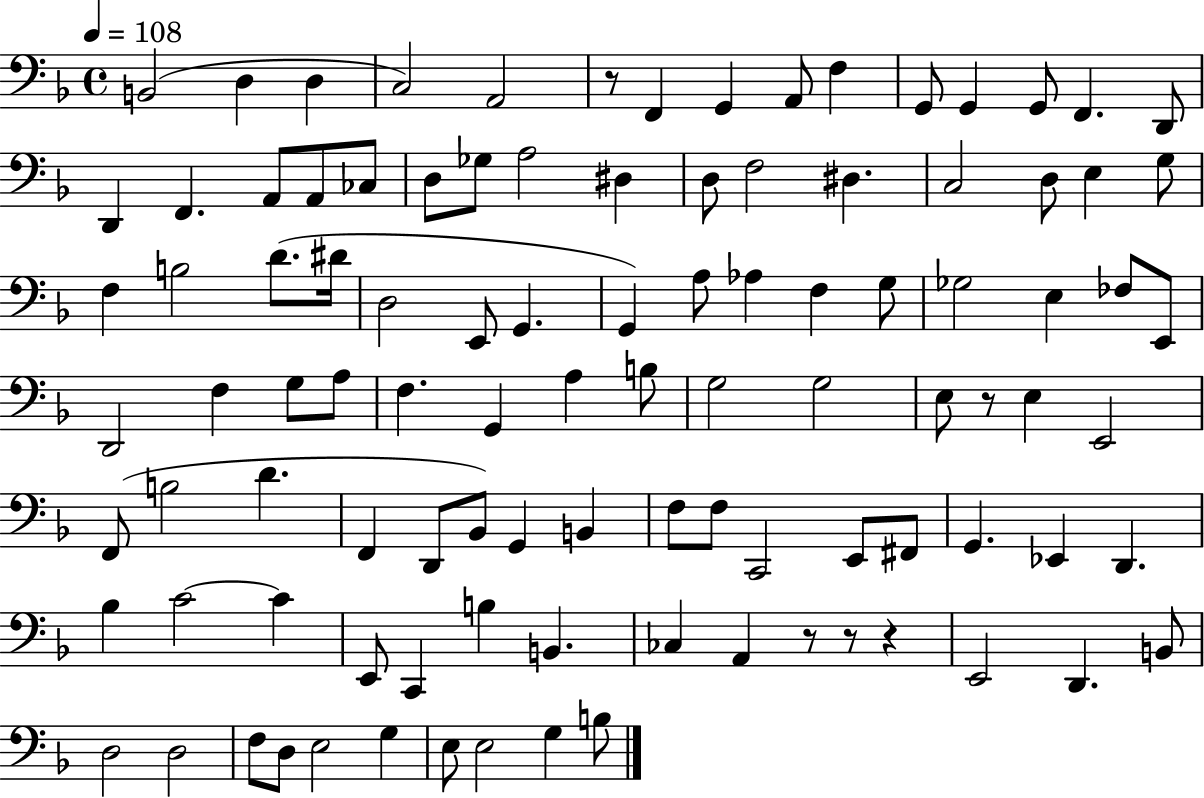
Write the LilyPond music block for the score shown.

{
  \clef bass
  \time 4/4
  \defaultTimeSignature
  \key f \major
  \tempo 4 = 108
  b,2( d4 d4 | c2) a,2 | r8 f,4 g,4 a,8 f4 | g,8 g,4 g,8 f,4. d,8 | \break d,4 f,4. a,8 a,8 ces8 | d8 ges8 a2 dis4 | d8 f2 dis4. | c2 d8 e4 g8 | \break f4 b2 d'8.( dis'16 | d2 e,8 g,4. | g,4) a8 aes4 f4 g8 | ges2 e4 fes8 e,8 | \break d,2 f4 g8 a8 | f4. g,4 a4 b8 | g2 g2 | e8 r8 e4 e,2 | \break f,8( b2 d'4. | f,4 d,8 bes,8) g,4 b,4 | f8 f8 c,2 e,8 fis,8 | g,4. ees,4 d,4. | \break bes4 c'2~ c'4 | e,8 c,4 b4 b,4. | ces4 a,4 r8 r8 r4 | e,2 d,4. b,8 | \break d2 d2 | f8 d8 e2 g4 | e8 e2 g4 b8 | \bar "|."
}